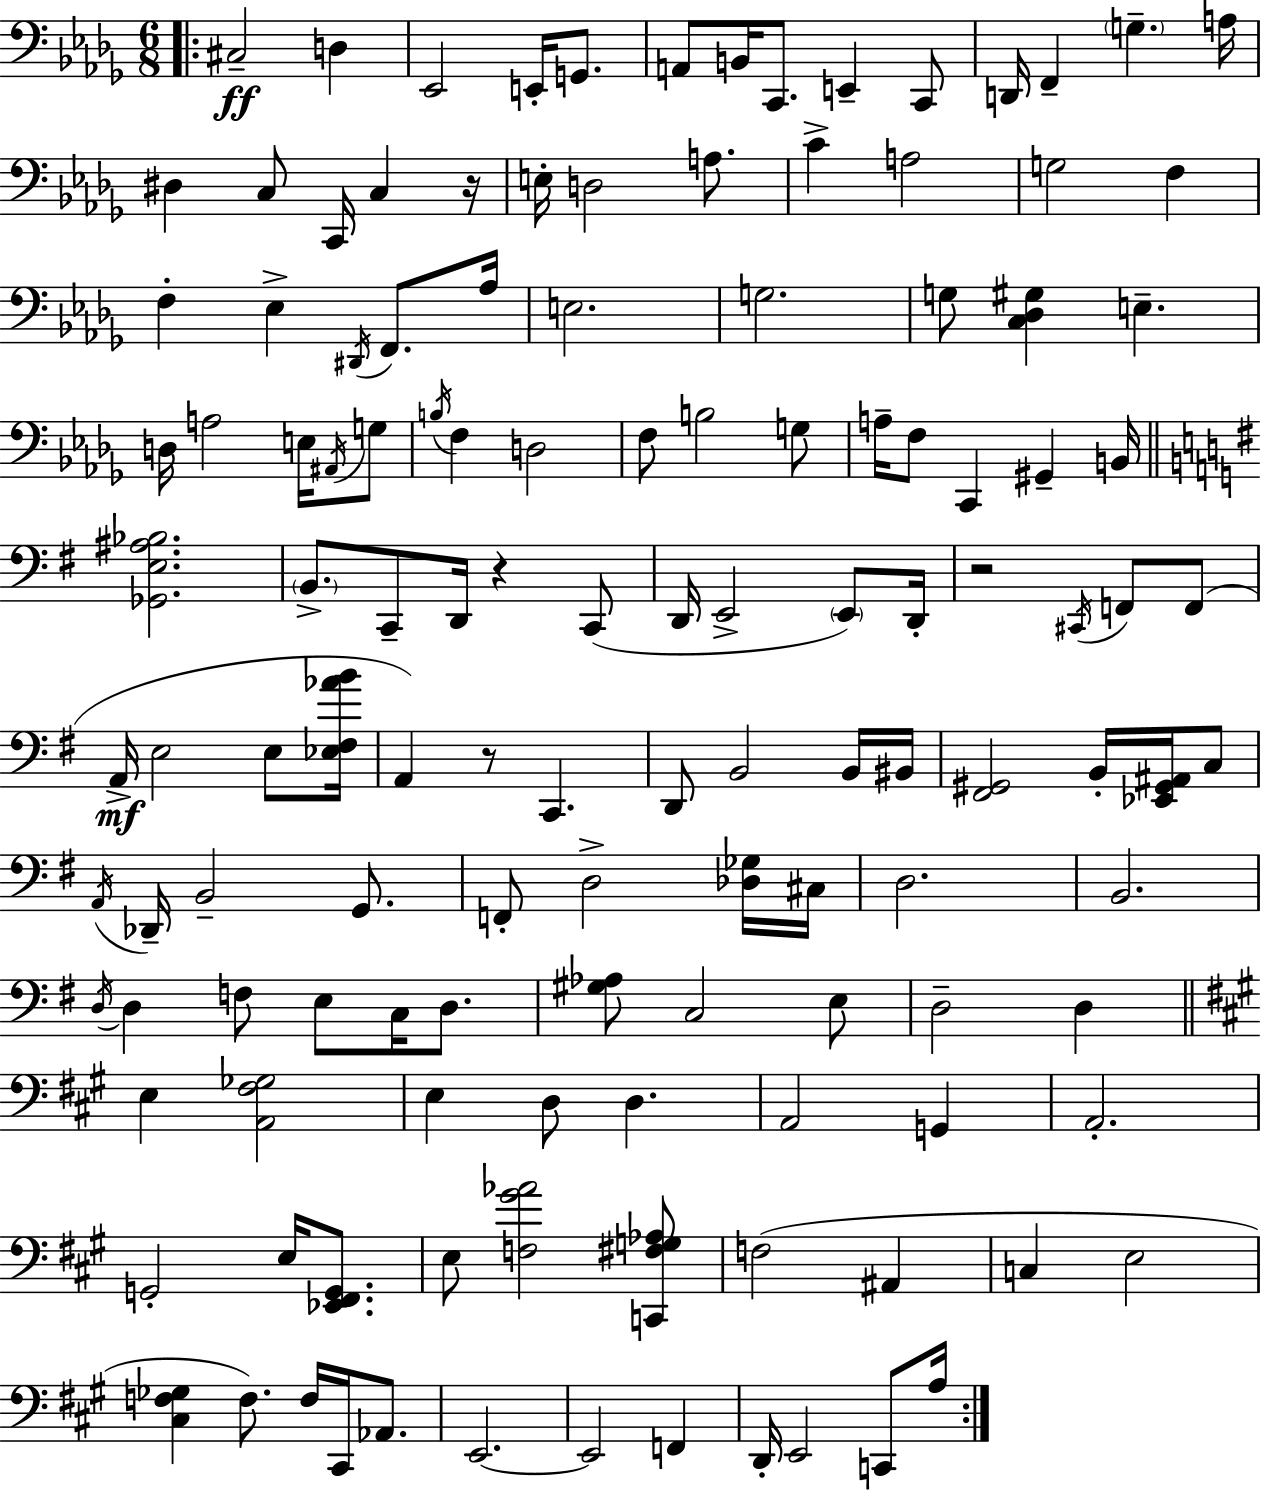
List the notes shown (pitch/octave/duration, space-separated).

C#3/h D3/q Eb2/h E2/s G2/e. A2/e B2/s C2/e. E2/q C2/e D2/s F2/q G3/q. A3/s D#3/q C3/e C2/s C3/q R/s E3/s D3/h A3/e. C4/q A3/h G3/h F3/q F3/q Eb3/q {D#2/s} F2/e. Ab3/s E3/h. G3/h. G3/e [C3,Db3,G#3]/q E3/q. D3/s A3/h E3/s {A#2/s} G3/e {B3/s} F3/q D3/h F3/e B3/h G3/e A3/s F3/e C2/q G#2/q B2/s [Gb2,E3,A#3,Bb3]/h. B2/e. C2/e D2/s R/q C2/e D2/s E2/h E2/e D2/s R/h {C#2/s} F2/e F2/e A2/s E3/h E3/e [Eb3,F#3,Ab4,B4]/s A2/q R/e C2/q. D2/e B2/h B2/s B#2/s [F#2,G#2]/h B2/s [Eb2,G#2,A#2]/s C3/e {A2/s} Db2/s B2/h G2/e. F2/e D3/h [Db3,Gb3]/s C#3/s D3/h. B2/h. {D3/s} D3/q F3/e E3/e C3/s D3/e. [G#3,Ab3]/e C3/h E3/e D3/h D3/q E3/q [A2,F#3,Gb3]/h E3/q D3/e D3/q. A2/h G2/q A2/h. G2/h E3/s [Eb2,F#2,G2]/e. E3/e [F3,G#4,Ab4]/h [C2,F#3,G3,Ab3]/e F3/h A#2/q C3/q E3/h [C#3,F3,Gb3]/q F3/e. F3/s C#2/s Ab2/e. E2/h. E2/h F2/q D2/s E2/h C2/e A3/s